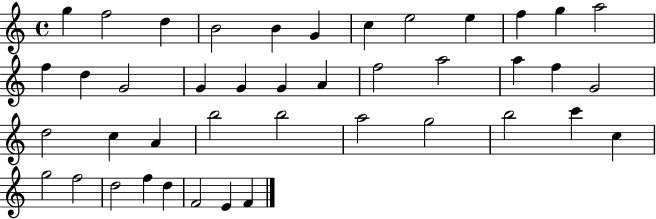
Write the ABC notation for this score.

X:1
T:
M:C
L:1/8
K:C
g2 f4 d2 | B4 B2 G2 | c2 e4 e2 | f2 g2 a4 |
f2 d2 G4 | G2 G2 G2 A2 | f4 a4 | a2 f2 G4 |
d4 c2 A2 | b4 b4 | a4 g4 | b4 c'2 c2 |
g4 f4 | d4 f2 d2 | F4 E2 F2 |]